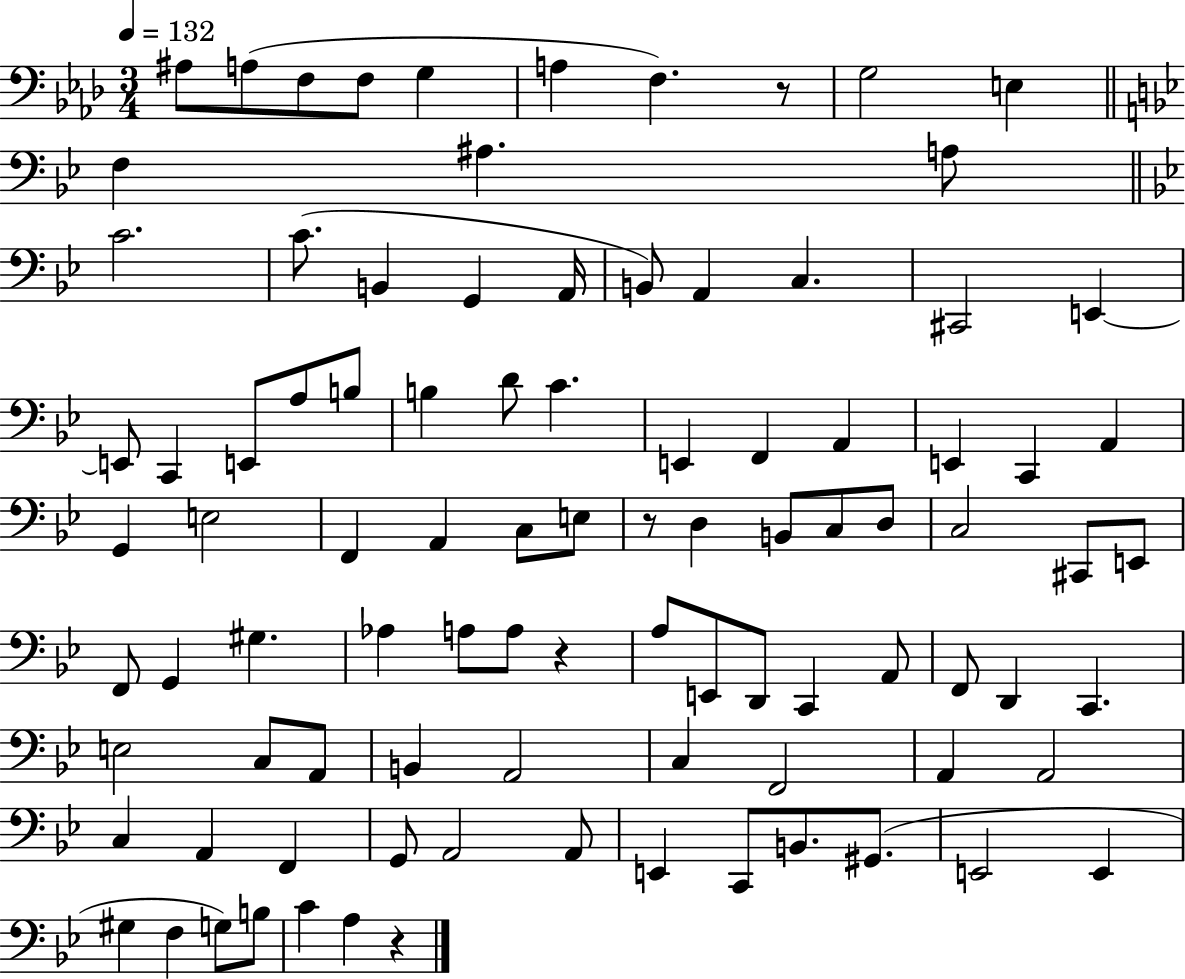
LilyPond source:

{
  \clef bass
  \numericTimeSignature
  \time 3/4
  \key aes \major
  \tempo 4 = 132
  ais8 a8( f8 f8 g4 | a4 f4.) r8 | g2 e4 | \bar "||" \break \key bes \major f4 ais4. a8 | \bar "||" \break \key bes \major c'2. | c'8.( b,4 g,4 a,16 | b,8) a,4 c4. | cis,2 e,4~ | \break e,8 c,4 e,8 a8 b8 | b4 d'8 c'4. | e,4 f,4 a,4 | e,4 c,4 a,4 | \break g,4 e2 | f,4 a,4 c8 e8 | r8 d4 b,8 c8 d8 | c2 cis,8 e,8 | \break f,8 g,4 gis4. | aes4 a8 a8 r4 | a8 e,8 d,8 c,4 a,8 | f,8 d,4 c,4. | \break e2 c8 a,8 | b,4 a,2 | c4 f,2 | a,4 a,2 | \break c4 a,4 f,4 | g,8 a,2 a,8 | e,4 c,8 b,8. gis,8.( | e,2 e,4 | \break gis4 f4 g8) b8 | c'4 a4 r4 | \bar "|."
}